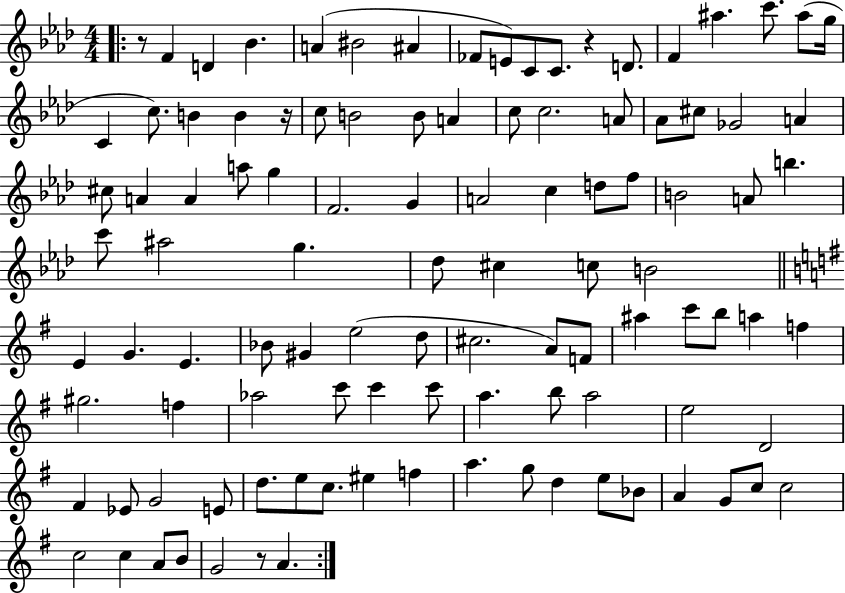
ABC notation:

X:1
T:
M:4/4
L:1/8
K:Ab
|: z F2 =D2 B3 | (=A2 ^B4 ^A2 | _F =E) C C3/2 z2 =D3/2 | F2 ^a3 c'3/2 (^a g/2 |
C2 c3/2) =B2 =B2 z/2 | c =B4 =B =A2 | c c6 =A | A ^c _G4 =A2 |
^c =A2 =A2 =a g2 | F6 G2 | =A4 c2 =d f | =B4 =A =b3 |
c' ^a4 g3 | d ^c2 =c =B4 ||
K:Em
E2 G3 E3 | _B ^G2 (e4 d | ^c6 A) =F | ^a2 c' b =a2 =f2 |
^g6 =f2 | _a4 c' c'2 c' | a3 b a4 | e4 D4 |
F2 _E G4 =E | d3/2 e c3/2 ^e2 =f2 | a3 g d2 e _B | A2 G c c4 |
c4 c2 A B | G4 z A3 :|